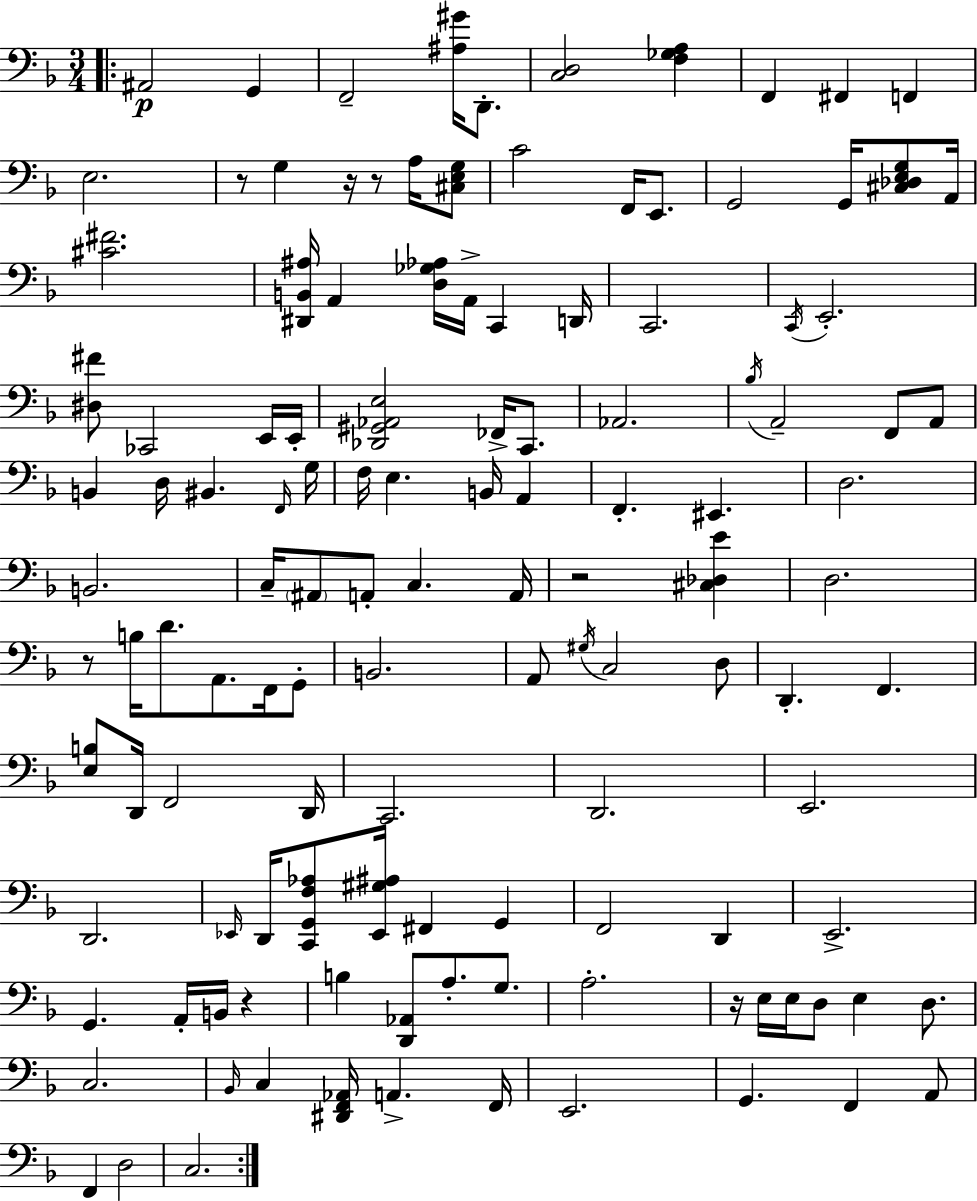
{
  \clef bass
  \numericTimeSignature
  \time 3/4
  \key d \minor
  \repeat volta 2 { \bar ".|:" ais,2\p g,4 | f,2-- <ais gis'>16 d,8.-. | <c d>2 <f ges a>4 | f,4 fis,4 f,4 | \break e2. | r8 g4 r16 r8 a16 <cis e g>8 | c'2 f,16 e,8. | g,2 g,16 <cis des e g>8 a,16 | \break <cis' fis'>2. | <dis, b, ais>16 a,4 <d ges aes>16 a,16-> c,4 d,16 | c,2. | \acciaccatura { c,16 } e,2.-. | \break <dis fis'>8 ces,2 e,16 e,16-. | <des, gis, aes, e>2 fes,16-> c,8. | aes,2. | \acciaccatura { bes16 } a,2-- f,8 a,8 | \break b,4 d16 bis,4. \grace { f,16 } g16 | f16 e4. b,16 a,4 | f,4.-. eis,4. | d2. | \break b,2. | c16-- \parenthesize ais,8 a,8-. c4. a,16 | r2 <cis des e'>4 | d2. | \break r8 b16 d'8. a,8. f,16 g,8-. | b,2. | a,8 \acciaccatura { gis16 } c2 d8 | d,4.-. f,4. | \break <e b>8 d,16 f,2 d,16 | c,2. | d,2. | e,2. | \break d,2. | \grace { ees,16 } d,16 <c, g, f aes>8 <ees, gis ais>16 fis,4 g,4 | f,2 d,4 | e,2.-> | \break g,4. a,16-. b,16 r4 | b4 <d, aes,>8 a8.-. g8. | a2.-. | r16 e16 e16 d8 e4 d8. | \break c2. | \grace { bes,16 } c4 <dis, f, aes,>16 a,4.-> f,16 | e,2. | g,4. f,4 a,8 | \break f,4 d2 | c2. | }
}